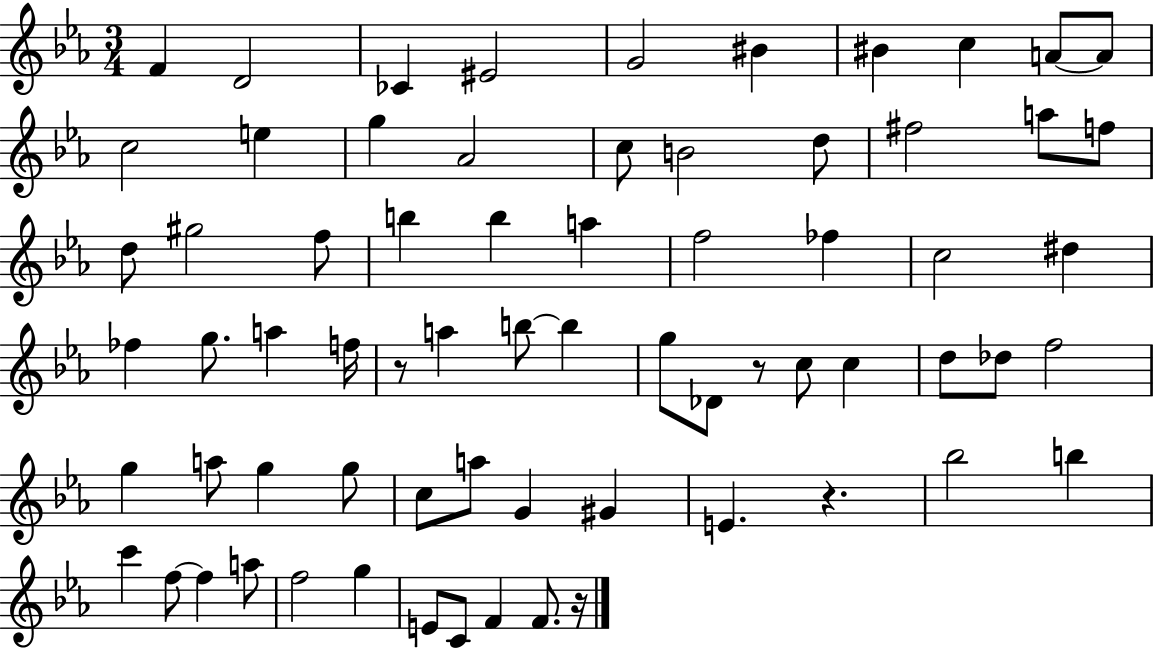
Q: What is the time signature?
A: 3/4